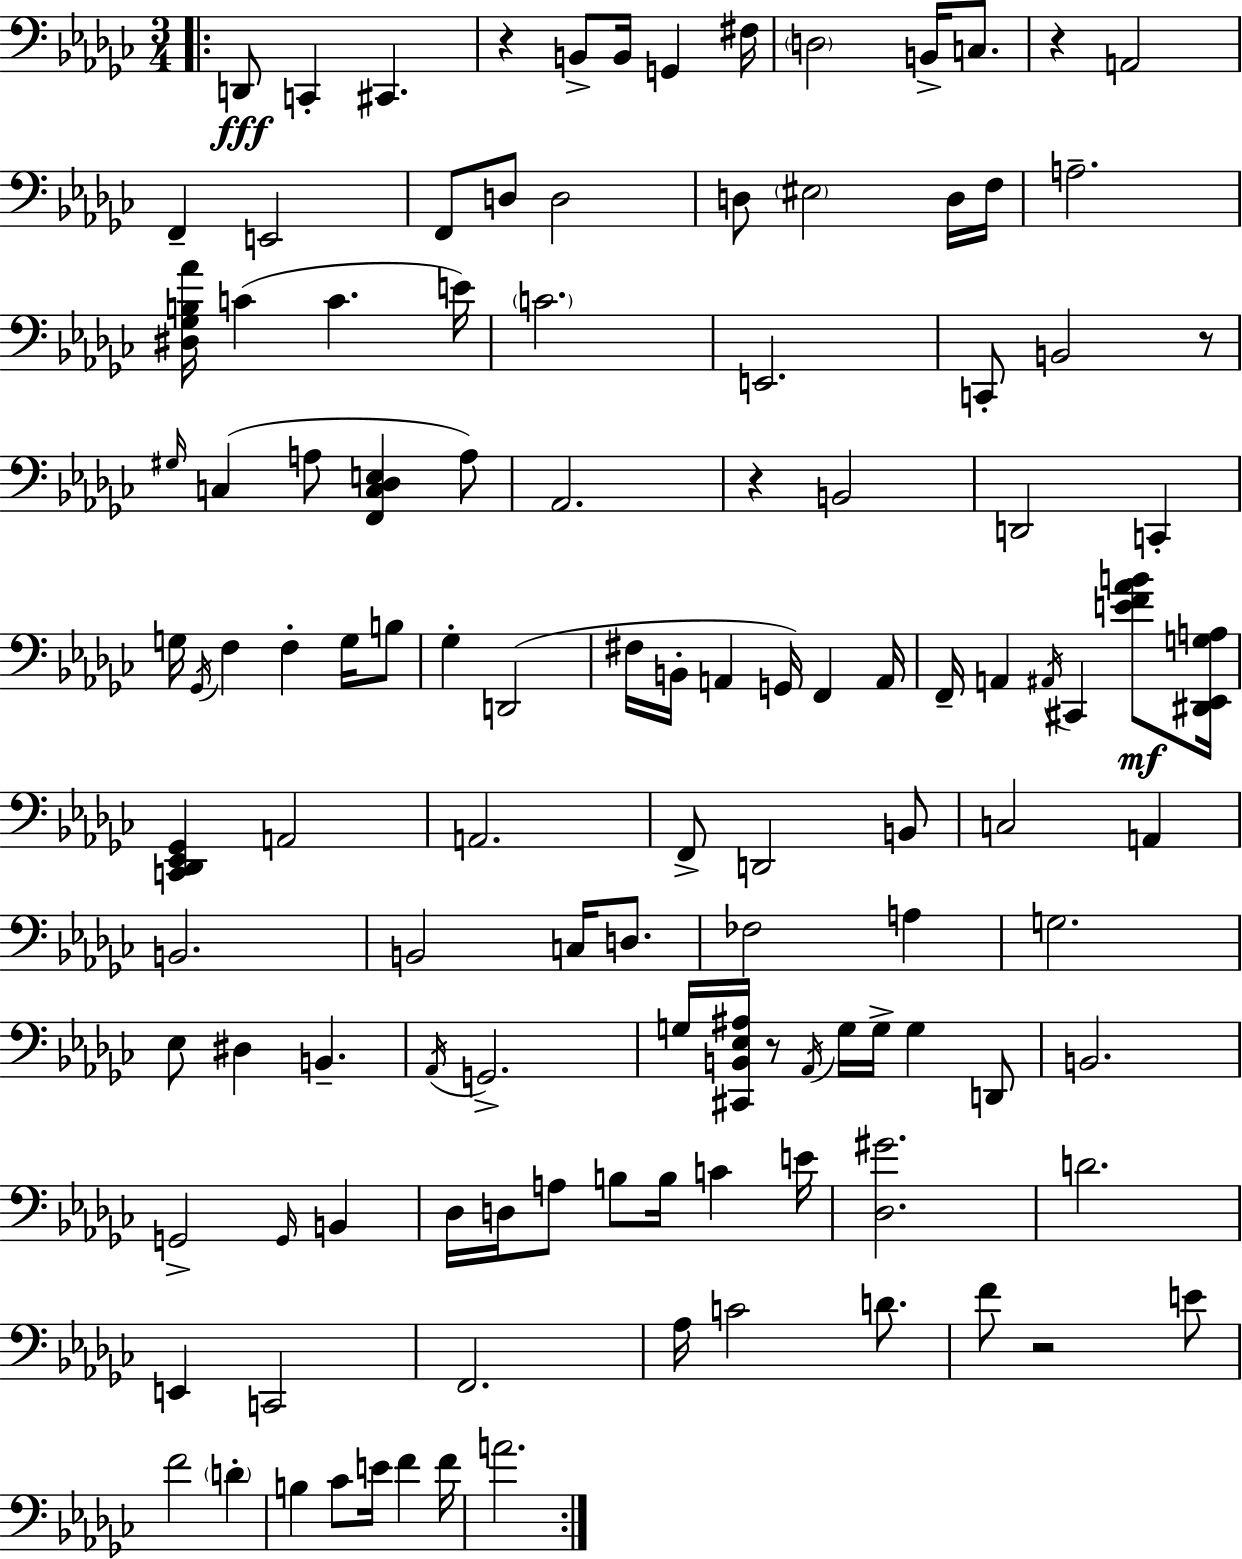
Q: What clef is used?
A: bass